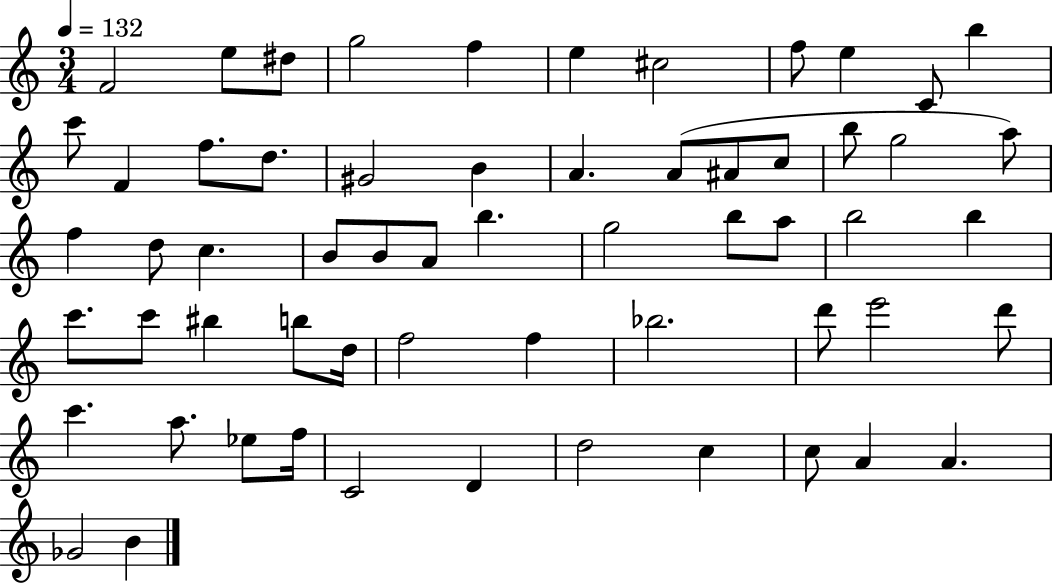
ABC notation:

X:1
T:
M:3/4
L:1/8
Q:1/4=132
K:C
F4 e ^d | g4 f2 | e2 ^c4 | f e2 C b2 |
c' F2 f3/2 d3/2 | ^G4 B2 | A3 (A ^A c | b g4 a) |
f2 d c3 | B B A b3 | g4 b a | b4 b2 |
c'3/2 c' ^b2 =b d/2 | f4 f2 | _b6 | d' e'4 d' |
c'3 a3/2 _e f/2 | C4 D2 | d4 c2 | c A2 A3 |
_G4 B2 |]